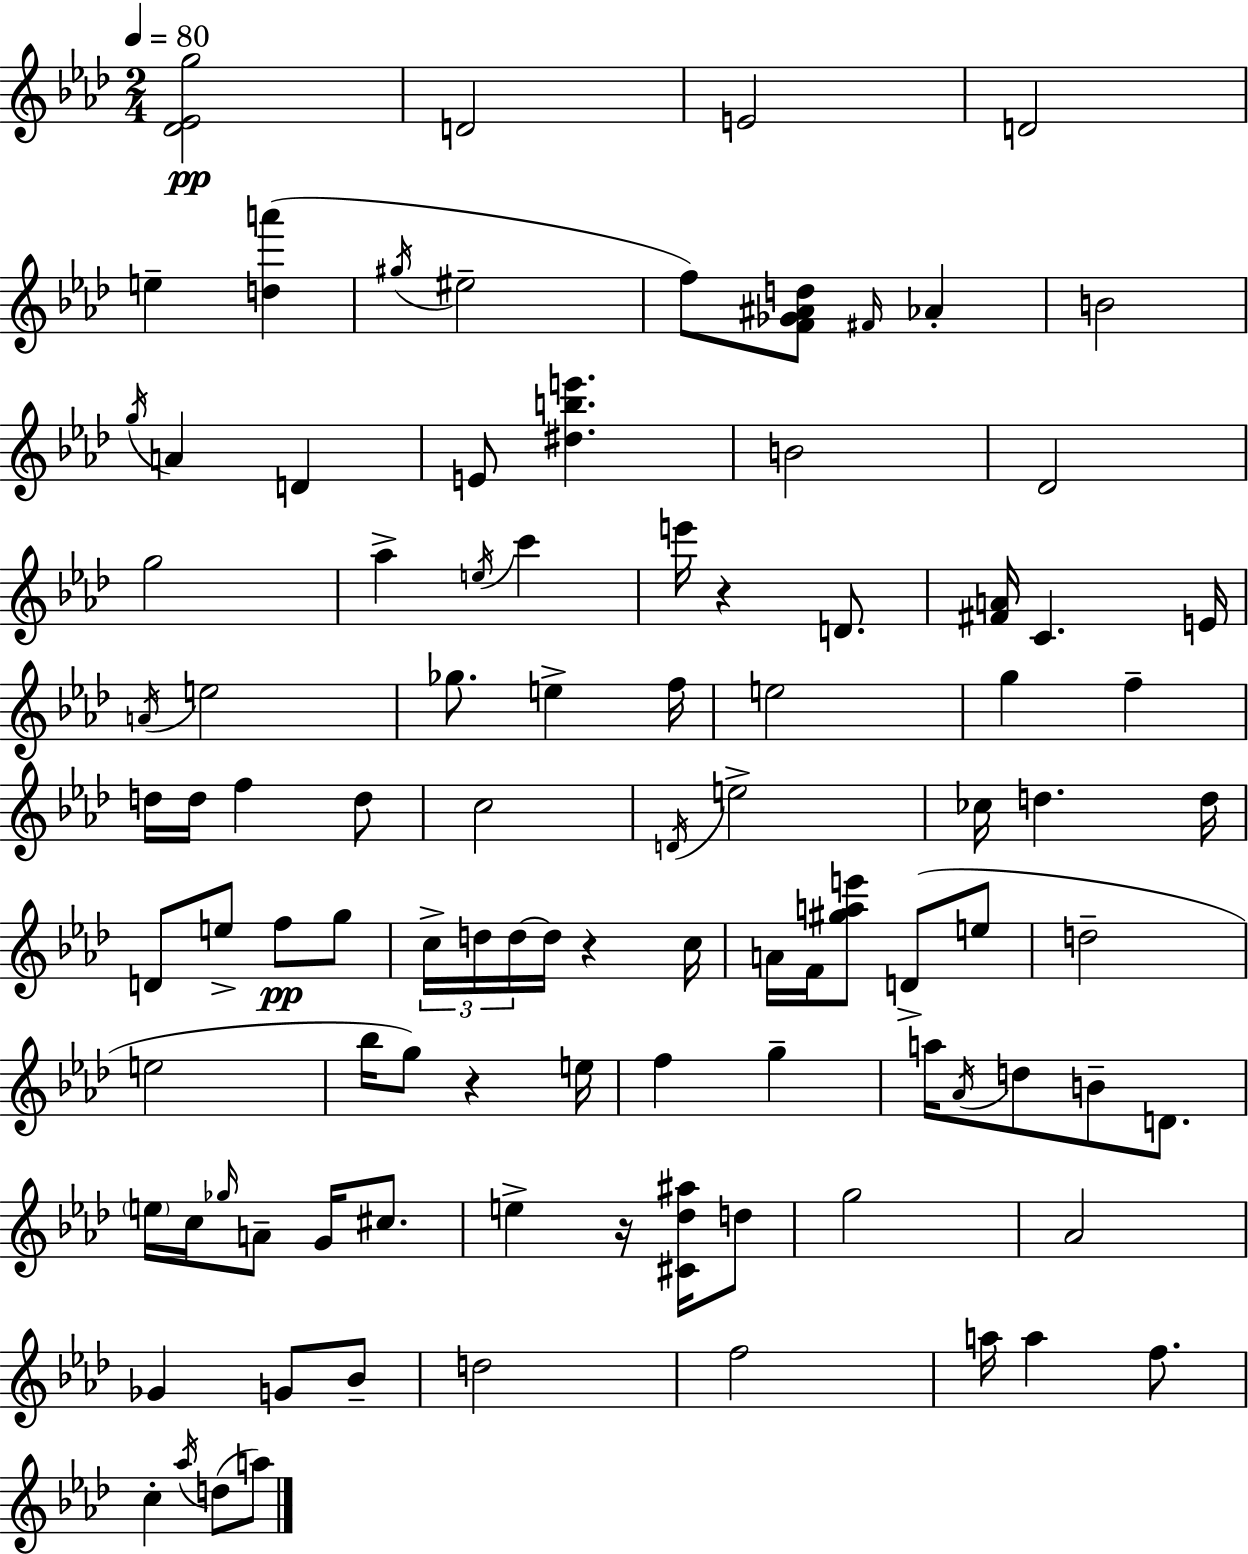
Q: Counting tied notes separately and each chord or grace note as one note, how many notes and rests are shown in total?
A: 100